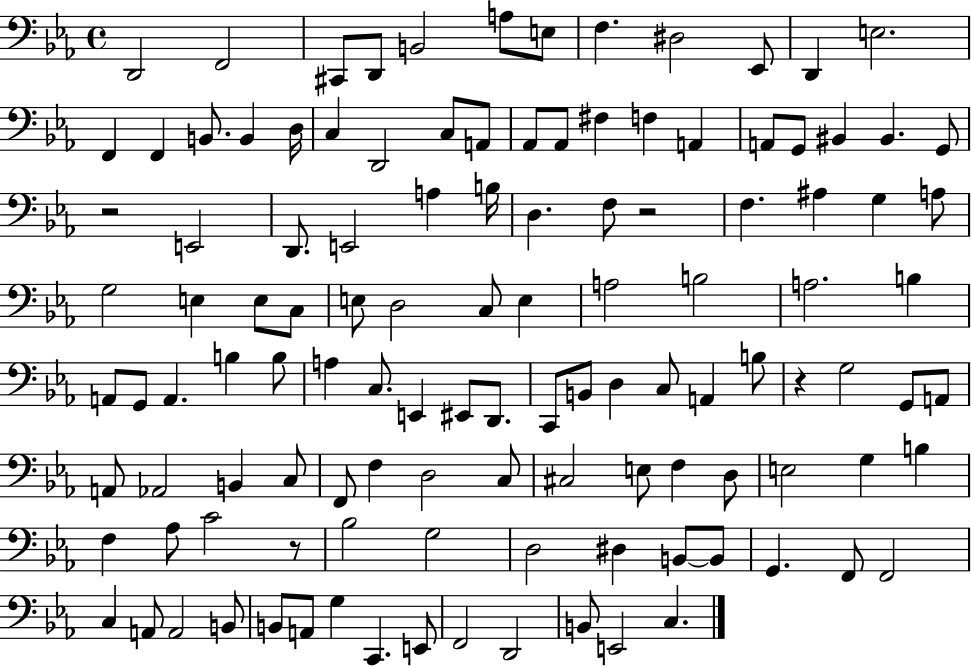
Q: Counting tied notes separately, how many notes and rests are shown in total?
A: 118